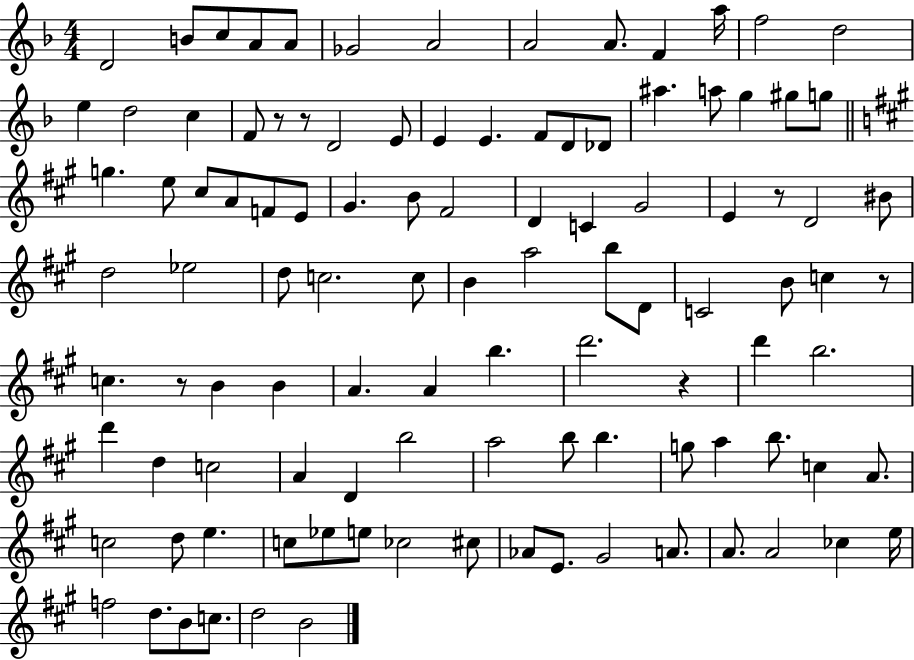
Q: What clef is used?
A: treble